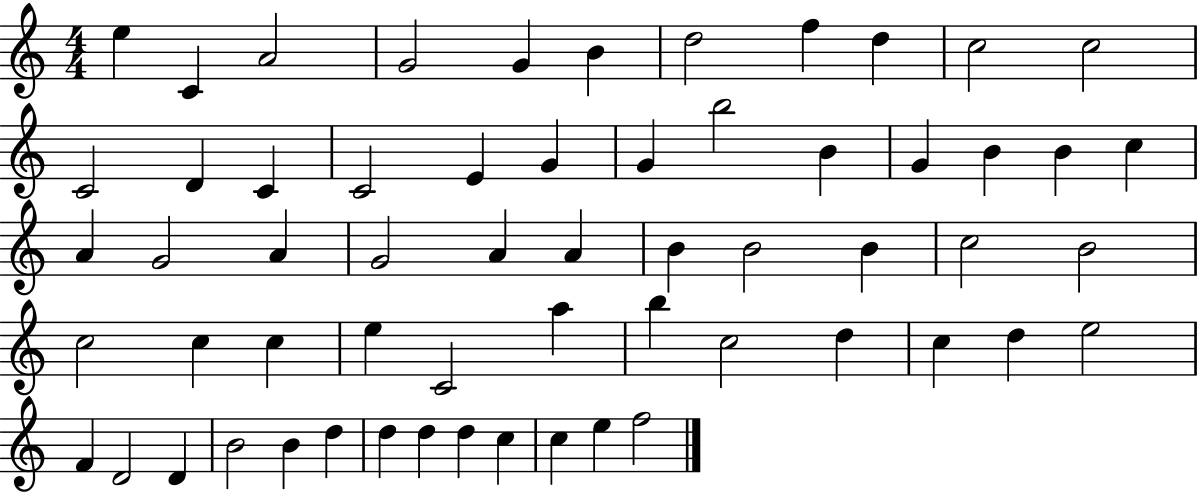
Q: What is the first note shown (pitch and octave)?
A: E5